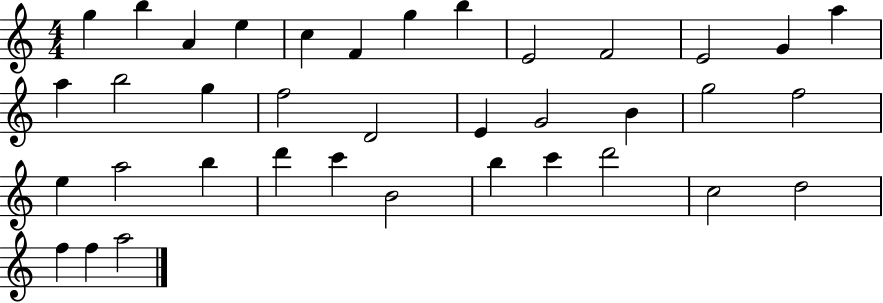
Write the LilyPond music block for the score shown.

{
  \clef treble
  \numericTimeSignature
  \time 4/4
  \key c \major
  g''4 b''4 a'4 e''4 | c''4 f'4 g''4 b''4 | e'2 f'2 | e'2 g'4 a''4 | \break a''4 b''2 g''4 | f''2 d'2 | e'4 g'2 b'4 | g''2 f''2 | \break e''4 a''2 b''4 | d'''4 c'''4 b'2 | b''4 c'''4 d'''2 | c''2 d''2 | \break f''4 f''4 a''2 | \bar "|."
}